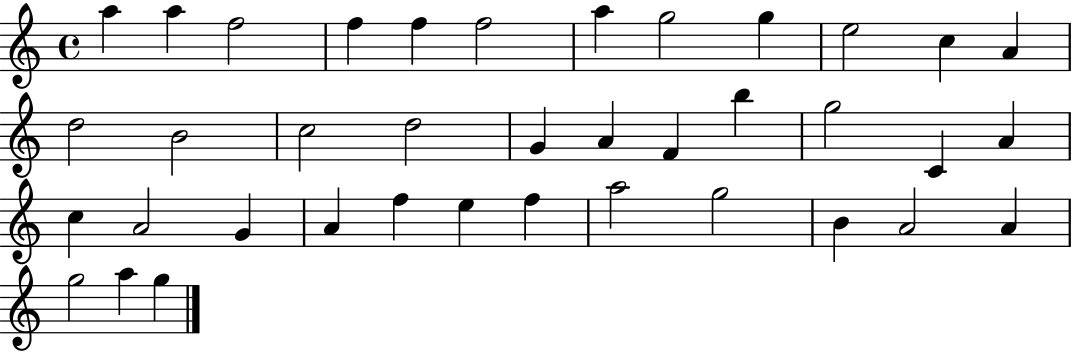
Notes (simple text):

A5/q A5/q F5/h F5/q F5/q F5/h A5/q G5/h G5/q E5/h C5/q A4/q D5/h B4/h C5/h D5/h G4/q A4/q F4/q B5/q G5/h C4/q A4/q C5/q A4/h G4/q A4/q F5/q E5/q F5/q A5/h G5/h B4/q A4/h A4/q G5/h A5/q G5/q